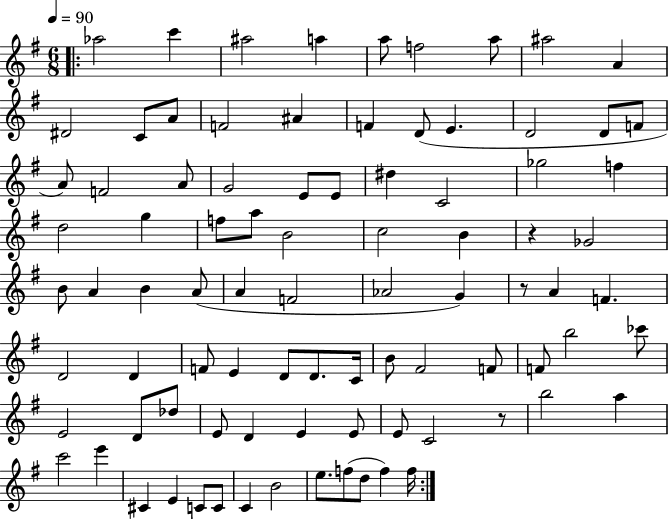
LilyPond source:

{
  \clef treble
  \numericTimeSignature
  \time 6/8
  \key g \major
  \tempo 4 = 90
  \repeat volta 2 { \bar ".|:" aes''2 c'''4 | ais''2 a''4 | a''8 f''2 a''8 | ais''2 a'4 | \break dis'2 c'8 a'8 | f'2 ais'4 | f'4 d'8( e'4. | d'2 d'8 f'8 | \break a'8) f'2 a'8 | g'2 e'8 e'8 | dis''4 c'2 | ges''2 f''4 | \break d''2 g''4 | f''8 a''8 b'2 | c''2 b'4 | r4 ges'2 | \break b'8 a'4 b'4 a'8( | a'4 f'2 | aes'2 g'4) | r8 a'4 f'4. | \break d'2 d'4 | f'8 e'4 d'8 d'8. c'16 | b'8 fis'2 f'8 | f'8 b''2 ces'''8 | \break e'2 d'8 des''8 | e'8 d'4 e'4 e'8 | e'8 c'2 r8 | b''2 a''4 | \break c'''2 e'''4 | cis'4 e'4 c'8 c'8 | c'4 b'2 | e''8. f''8( d''8 f''4) f''16 | \break }
}